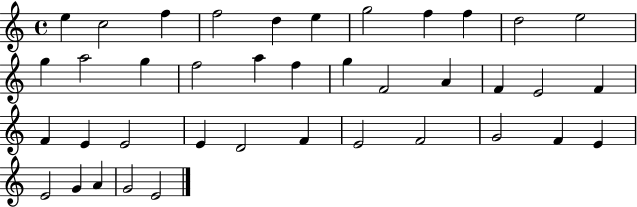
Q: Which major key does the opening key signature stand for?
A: C major